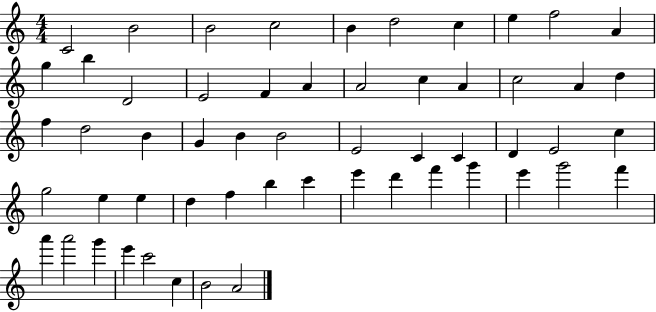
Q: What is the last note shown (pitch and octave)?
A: A4